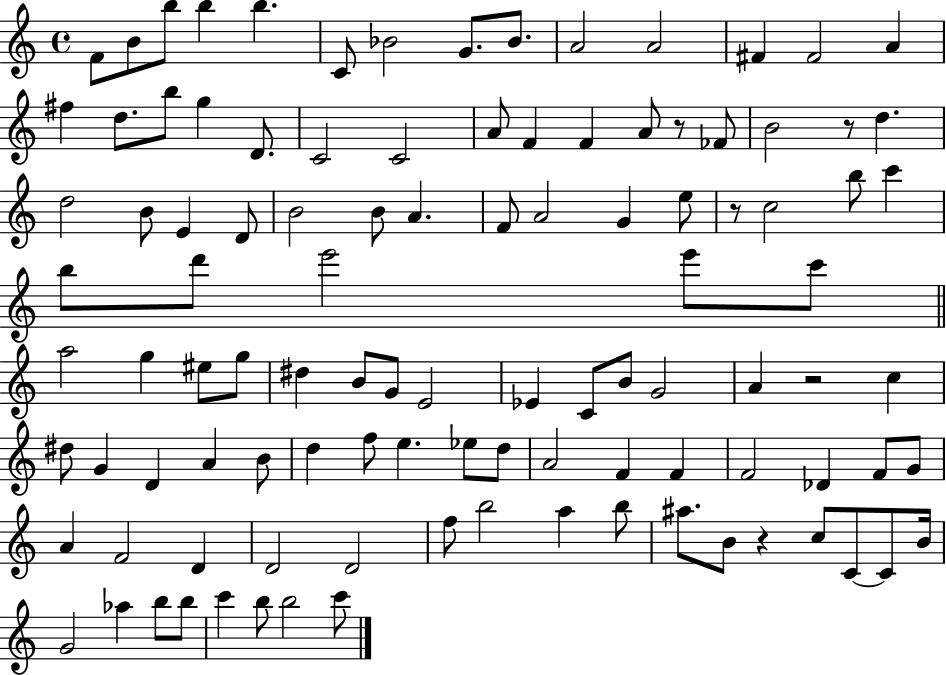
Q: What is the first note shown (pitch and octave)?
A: F4